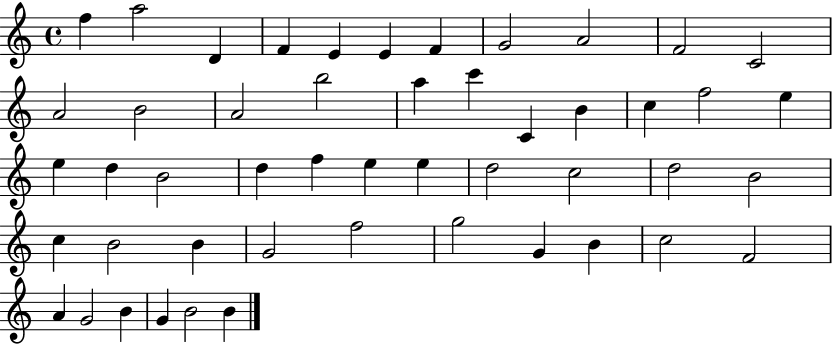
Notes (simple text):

F5/q A5/h D4/q F4/q E4/q E4/q F4/q G4/h A4/h F4/h C4/h A4/h B4/h A4/h B5/h A5/q C6/q C4/q B4/q C5/q F5/h E5/q E5/q D5/q B4/h D5/q F5/q E5/q E5/q D5/h C5/h D5/h B4/h C5/q B4/h B4/q G4/h F5/h G5/h G4/q B4/q C5/h F4/h A4/q G4/h B4/q G4/q B4/h B4/q